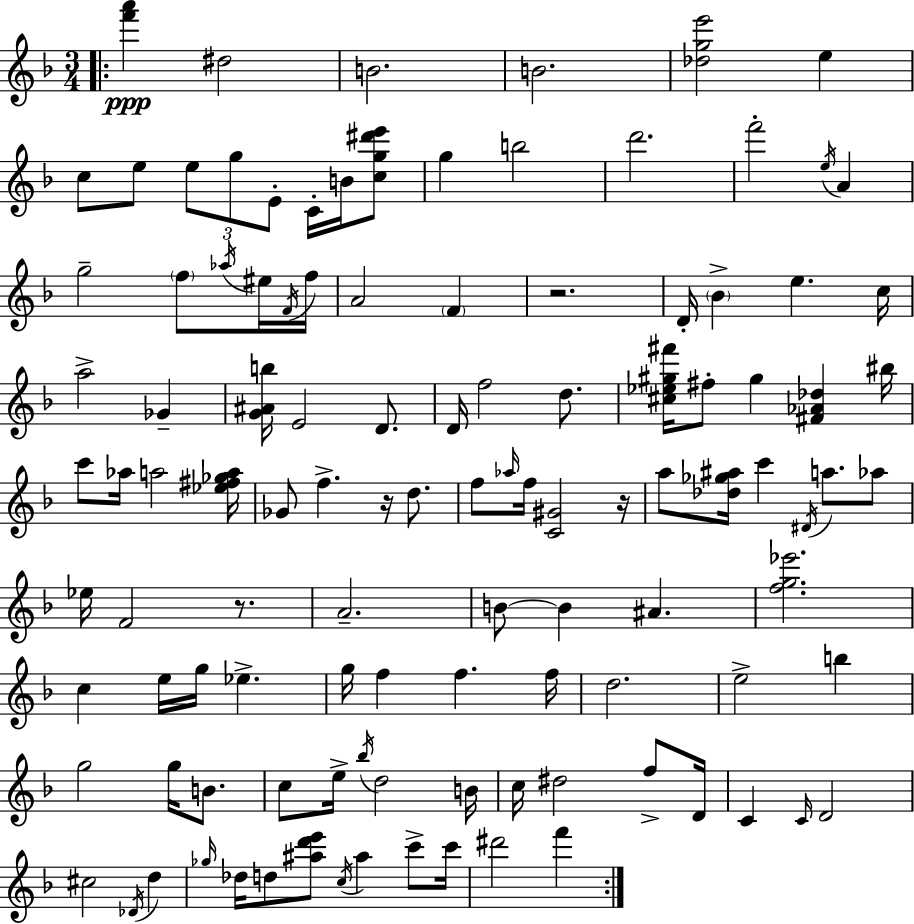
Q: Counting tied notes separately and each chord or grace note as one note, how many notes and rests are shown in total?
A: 112